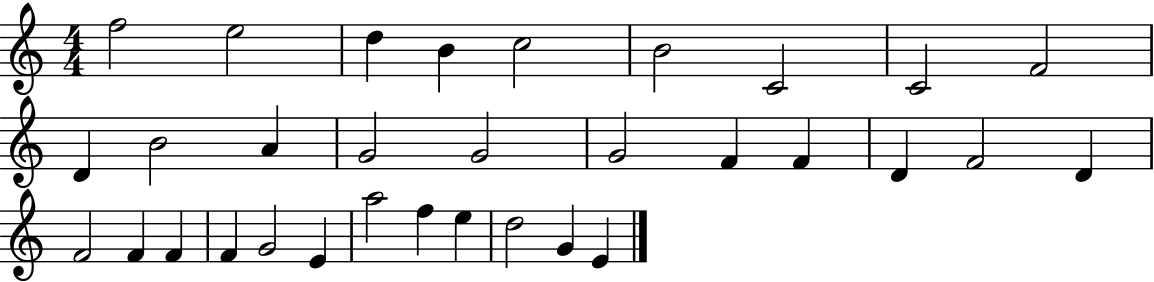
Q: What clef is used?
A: treble